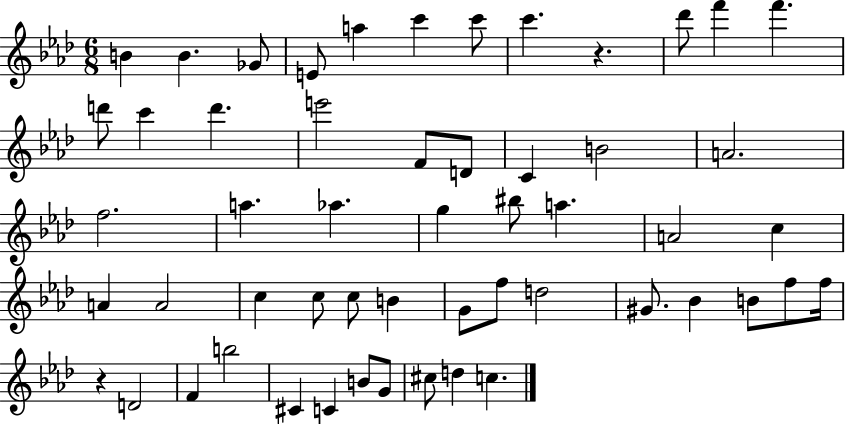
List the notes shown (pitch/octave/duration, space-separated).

B4/q B4/q. Gb4/e E4/e A5/q C6/q C6/e C6/q. R/q. Db6/e F6/q F6/q. D6/e C6/q D6/q. E6/h F4/e D4/e C4/q B4/h A4/h. F5/h. A5/q. Ab5/q. G5/q B#5/e A5/q. A4/h C5/q A4/q A4/h C5/q C5/e C5/e B4/q G4/e F5/e D5/h G#4/e. Bb4/q B4/e F5/e F5/s R/q D4/h F4/q B5/h C#4/q C4/q B4/e G4/e C#5/e D5/q C5/q.